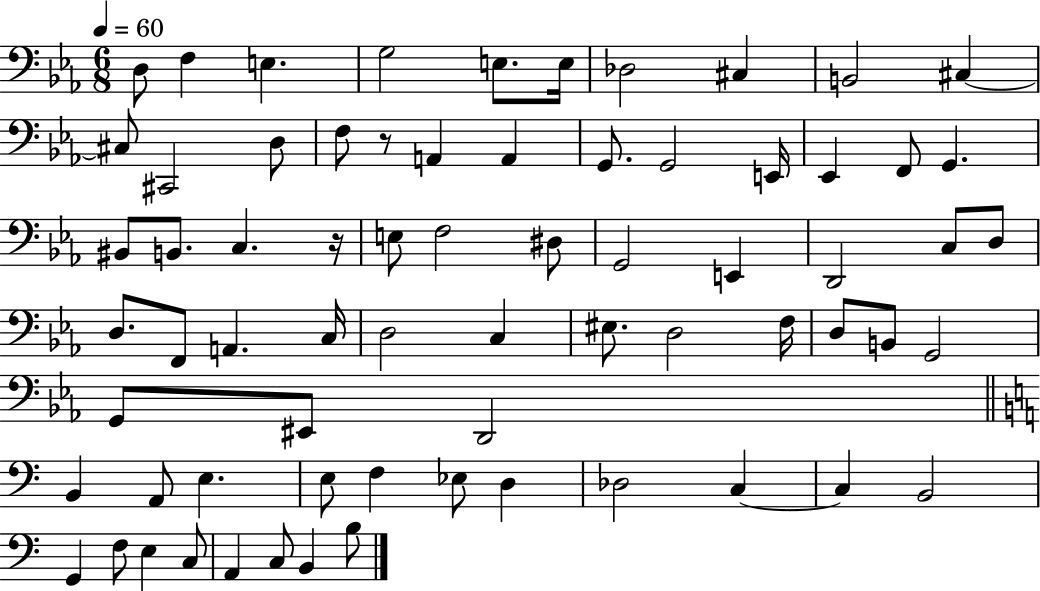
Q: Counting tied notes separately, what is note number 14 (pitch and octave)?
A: F3